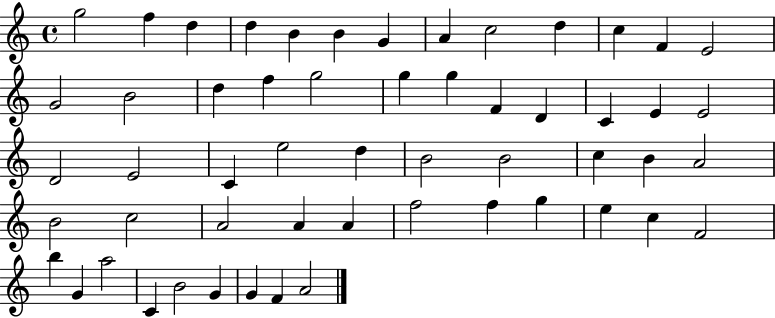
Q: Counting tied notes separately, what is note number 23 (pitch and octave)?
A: C4